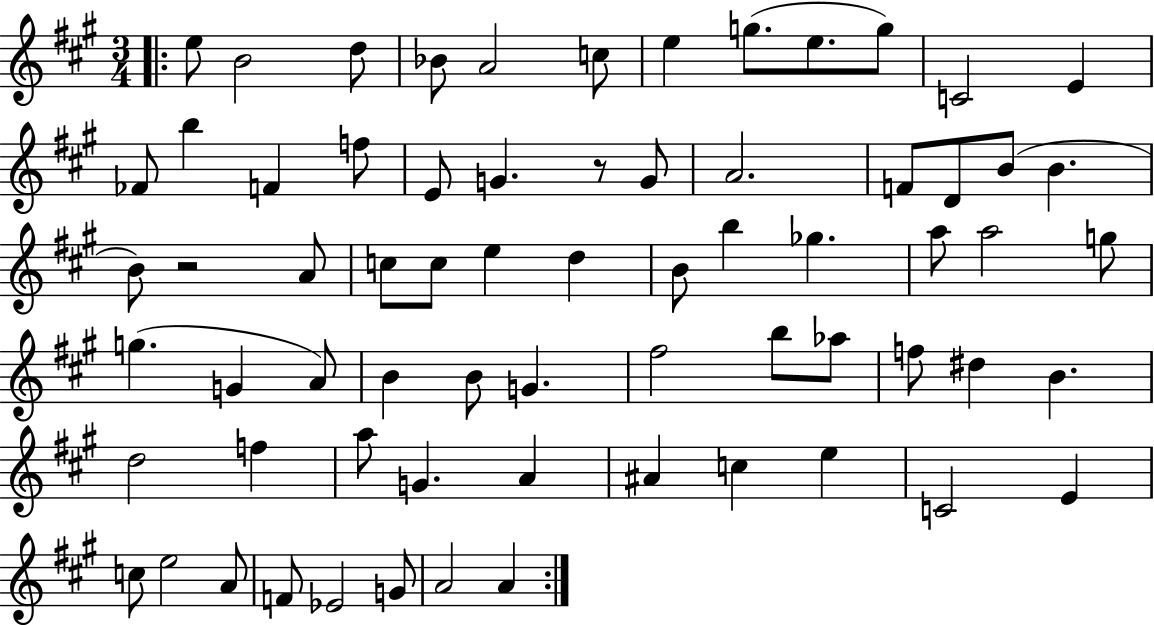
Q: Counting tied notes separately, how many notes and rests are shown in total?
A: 68